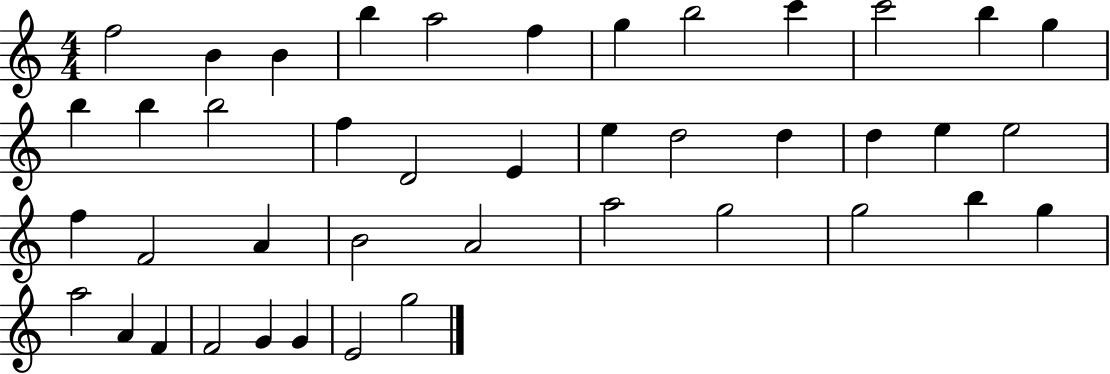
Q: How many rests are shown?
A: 0